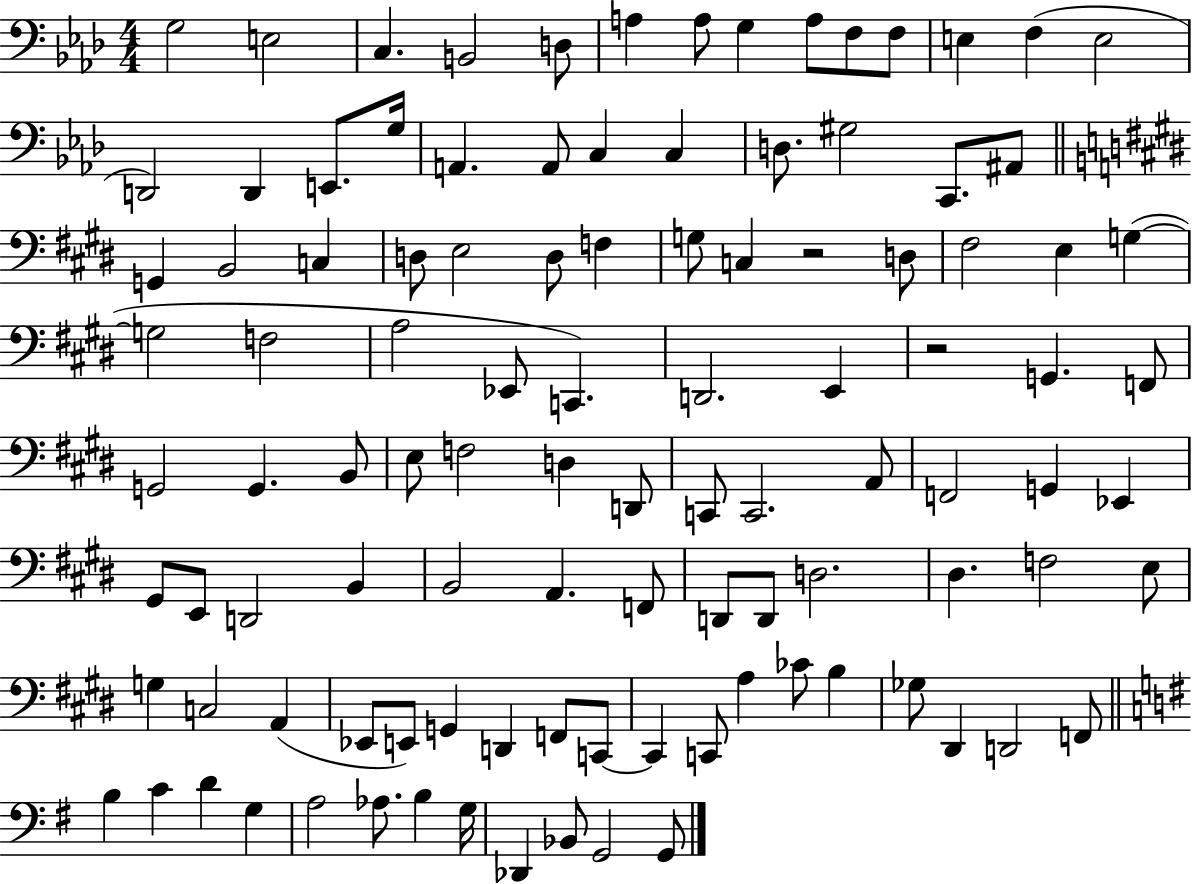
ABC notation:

X:1
T:
M:4/4
L:1/8
K:Ab clef=bass
G,4 =E,4 | C,3 =B,,4 =D, | =A,2 =A, G,2 =A, F, F, | =E,2 (F,2 =E,4 |
=D,,4) =D,,2 =E,,3/2 G,/2 | =A,,3 =A,, C,2 C,2 | =D,3/2 ^G,4 C,,3/2 ^A,, ||
K:E clef=bass
=G,,2 B,,4 =C,2 | =D, E,4 =D, =F,2 | =G, =C,2 z4 =D, | F,4 E,2 (=G,2- |
=G,4 =F,4 | A,4 _E,, =C,,3) | =D,,6 E,,2 | z4 =G,,3 =F,, |
=G,,4 =G,,3 B,, | E, =F,4 =D,2 =D,, | =C,, =C,,6 A,, | =F,,4 =G,,2 _E,,2 |
G,, E,, =D,,4 B,,2 | B,,4 A,,3 =F,, | =D,, =D,, =D,6 | D,3 =F,4 E, |
=G,2 =C,4 (A,,2 | _E,, =E,,) =G,,2 =D,,2 =F,, =C,,- | =C,,2 =C,, A,2 _C B,2 | _G, D,,2 =D,,4 =F,, ||
K:G clef=bass
B,2 C2 D2 G,2 | A,4 _A,3/2 B,2 G,/2 | _D,,2 _B,, G,,4 G,, |]